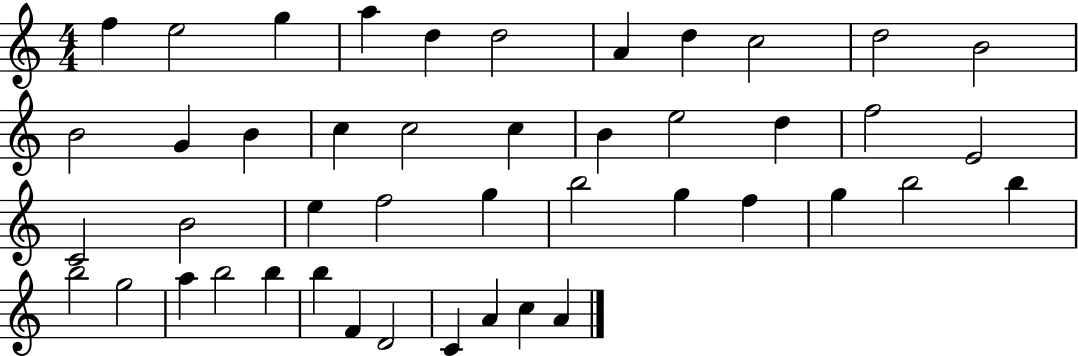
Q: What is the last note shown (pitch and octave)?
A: A4